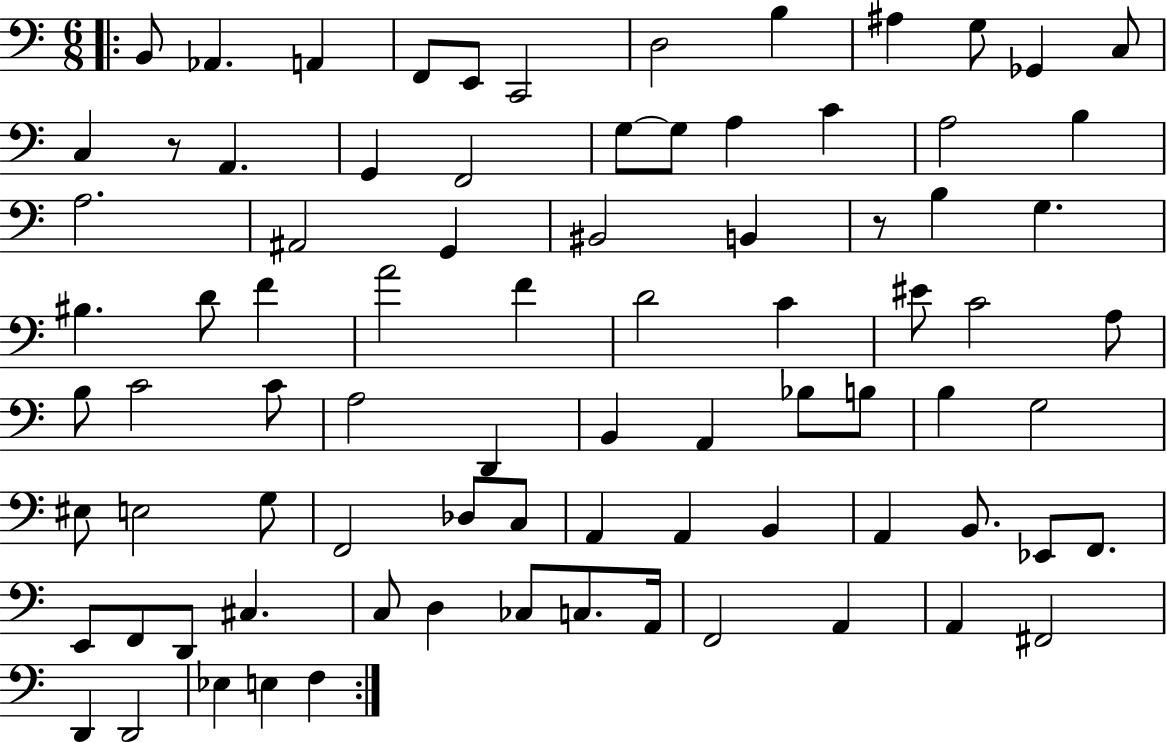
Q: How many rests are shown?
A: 2